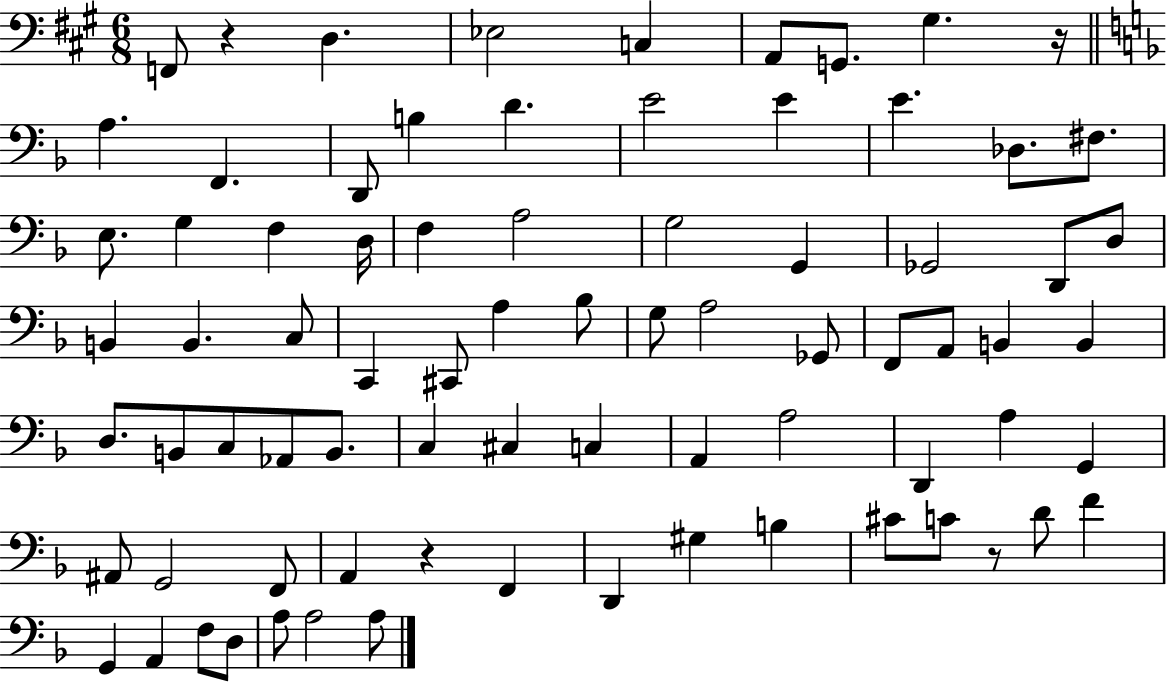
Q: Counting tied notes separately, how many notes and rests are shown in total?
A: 78